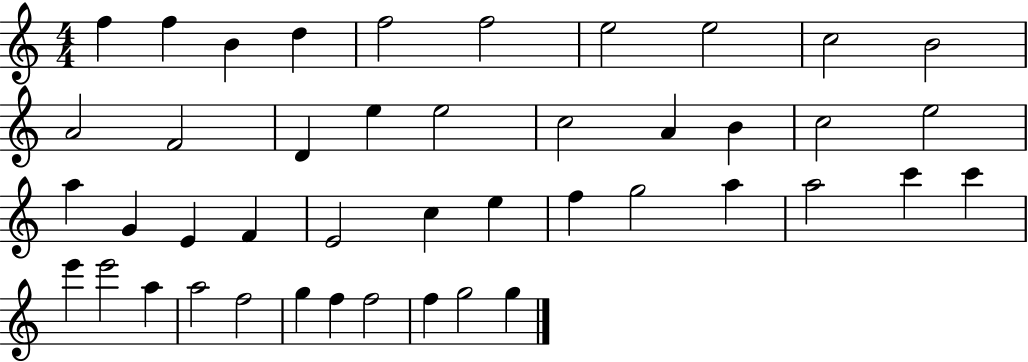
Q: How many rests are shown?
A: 0